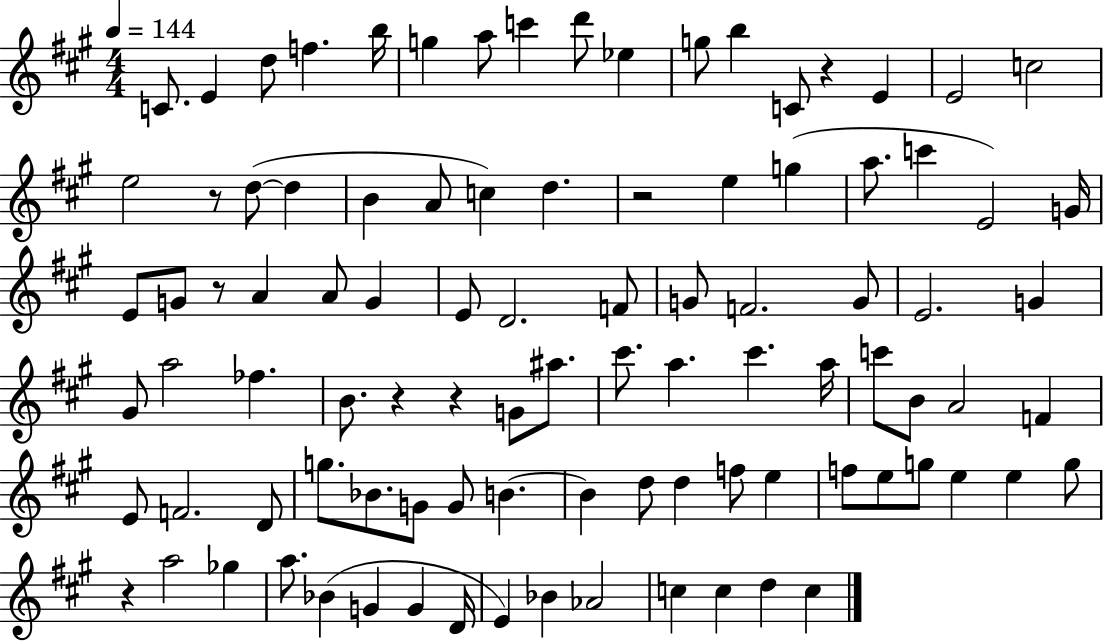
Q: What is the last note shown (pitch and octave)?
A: C5